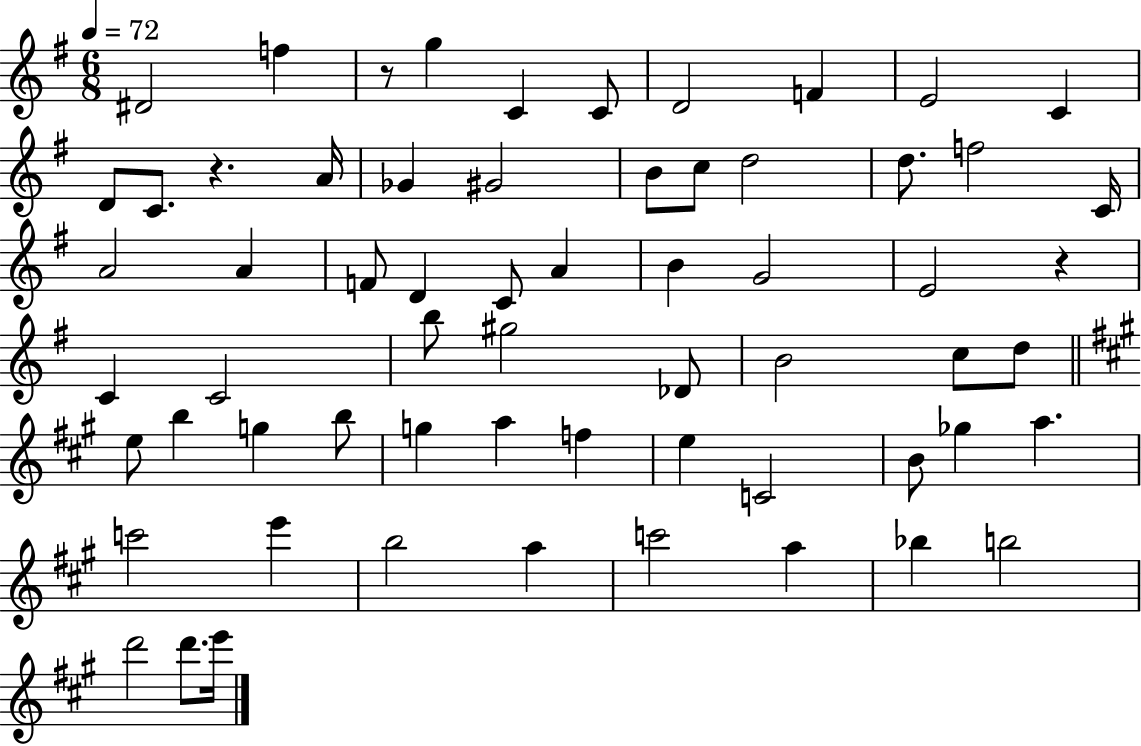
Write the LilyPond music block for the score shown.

{
  \clef treble
  \numericTimeSignature
  \time 6/8
  \key g \major
  \tempo 4 = 72
  dis'2 f''4 | r8 g''4 c'4 c'8 | d'2 f'4 | e'2 c'4 | \break d'8 c'8. r4. a'16 | ges'4 gis'2 | b'8 c''8 d''2 | d''8. f''2 c'16 | \break a'2 a'4 | f'8 d'4 c'8 a'4 | b'4 g'2 | e'2 r4 | \break c'4 c'2 | b''8 gis''2 des'8 | b'2 c''8 d''8 | \bar "||" \break \key a \major e''8 b''4 g''4 b''8 | g''4 a''4 f''4 | e''4 c'2 | b'8 ges''4 a''4. | \break c'''2 e'''4 | b''2 a''4 | c'''2 a''4 | bes''4 b''2 | \break d'''2 d'''8. e'''16 | \bar "|."
}